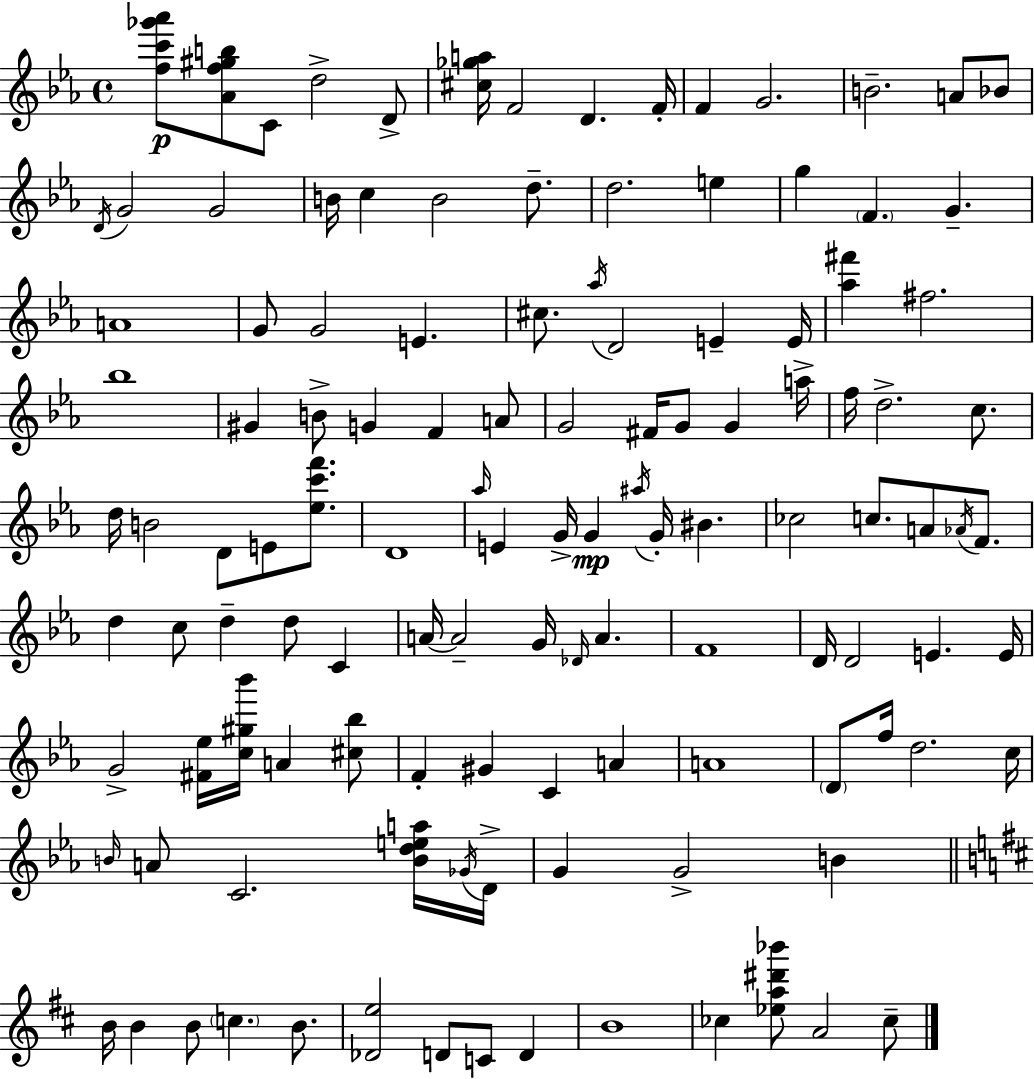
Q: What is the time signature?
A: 4/4